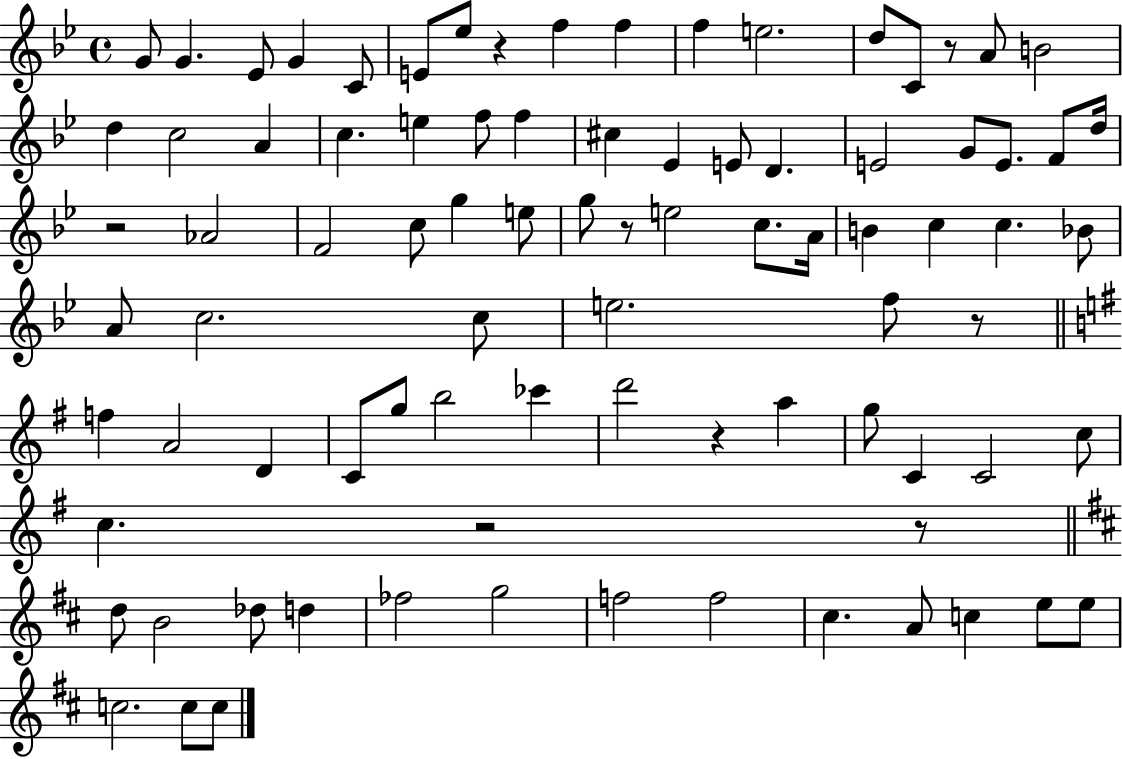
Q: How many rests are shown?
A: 8